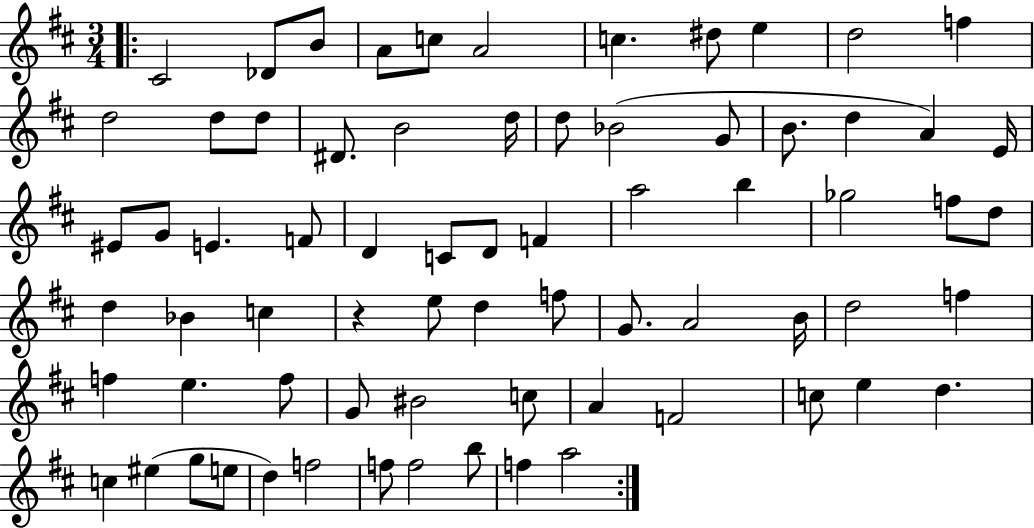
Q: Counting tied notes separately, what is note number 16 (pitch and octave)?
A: B4